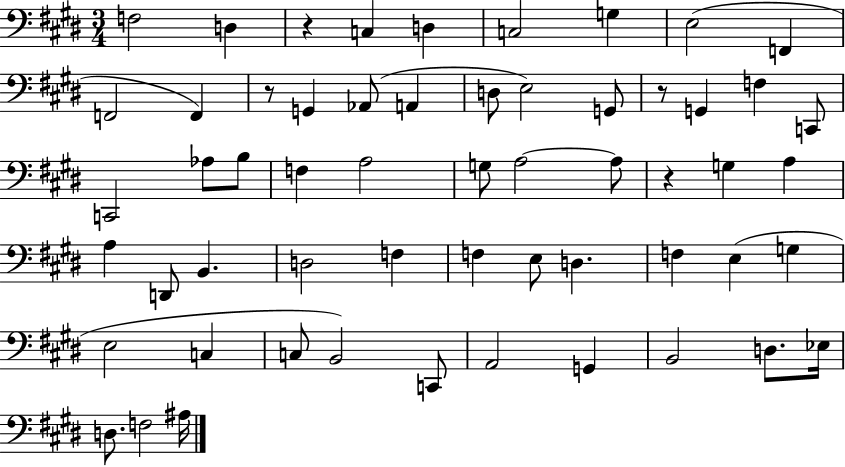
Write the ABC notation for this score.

X:1
T:
M:3/4
L:1/8
K:E clef=bass
=F,4 =D,2 | z2 =C,2 =D,2 | =C,4 =G,2 | (E,4 =F,,2 |
=F,,4 =F,,2) | z =G,,2 (_A,, =A,,2 | =D, E,4) =G,, | z =G,,2 =F,2 =C,, |
=C,,4 _A, B, | =F,2 A,4 | =G, A,4- A, | z2 =G,2 A,2 |
A,2 =D,, B,,3 | =D,4 =F,2 | =F,2 E, =D,3 | =F,2 (E,2 =G,2 |
E,4 =C,2 | =C, B,,4) =C,, | A,,4 =G,,2 | B,,4 =D,3/2 _E,/2 |
=D,3/2 =F,4 ^A,/2 |]